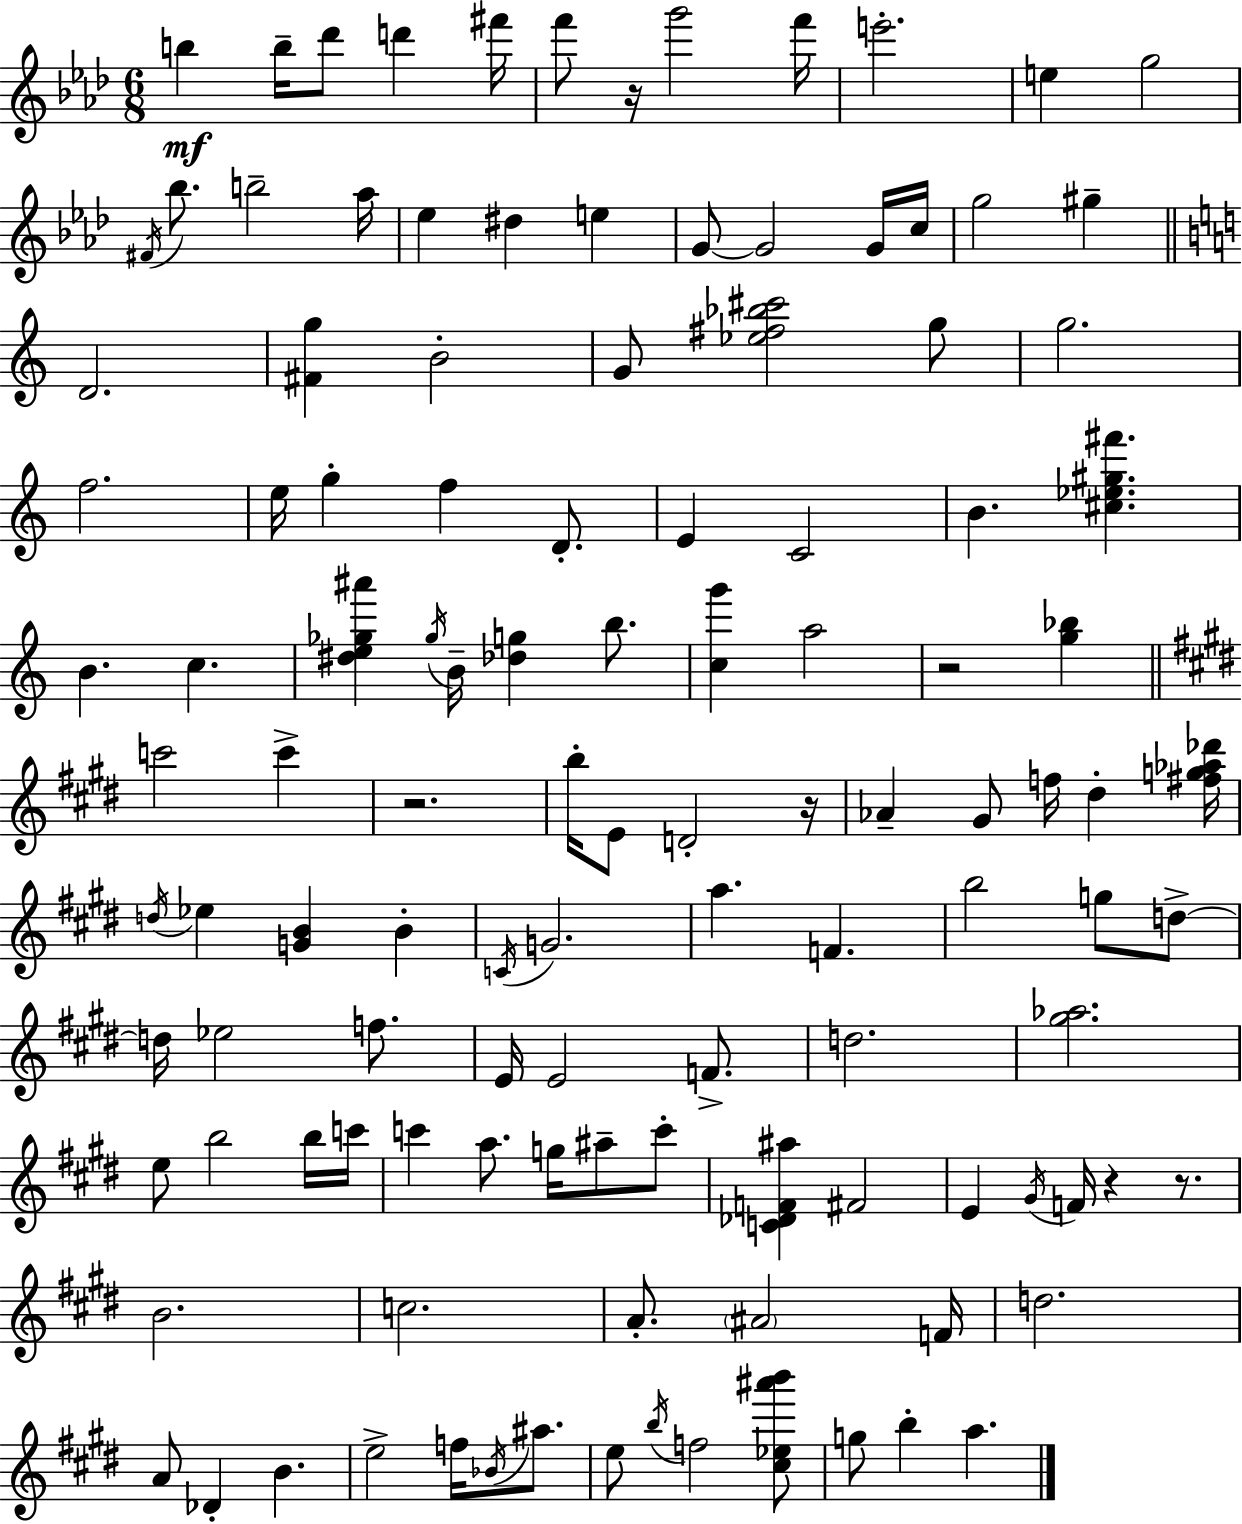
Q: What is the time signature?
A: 6/8